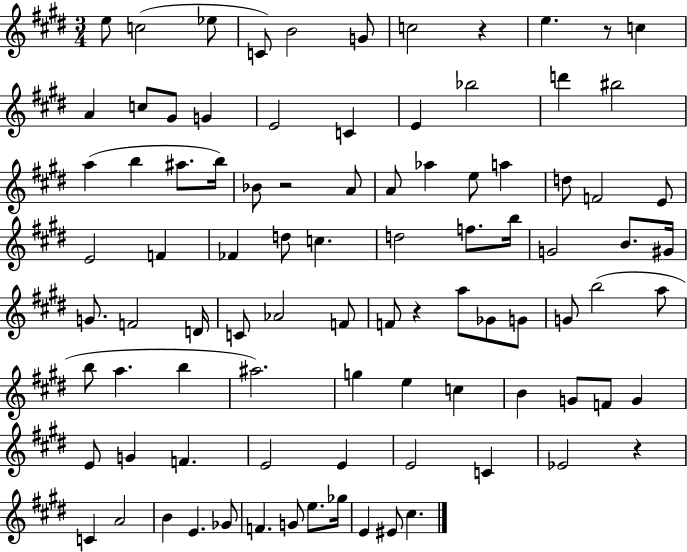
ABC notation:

X:1
T:
M:3/4
L:1/8
K:E
e (=c4 _e | =C) B4 =G | =c4 z2 | e3 z =c2 |
A2 =c G =G2 | E4 =C2 | E2 _b4 | =d'2 ^b4 |
(a2 b2 ^a3/2 b/2) | _B z4 A | A _a2 e =a2 | =d =F4 E |
E4 =F2 | _F2 =d =c3 | =d4 =f3/2 b/2 | =G4 B3/2 ^G/2 |
=G3/2 =F4 =D/2 | =C _A4 =F | =F z2 a _G =G | =G (b4 a |
b a3 b2 | ^a6) | =g2 e2 =c2 | B2 =G =F =G2 |
E =G2 =F3 | E4 E2 | E4 =C2 | _E4 z2 |
=C2 A4 | B2 E3 _G | =F3 =G e3/2 _g/2 | E2 ^E c3 |]